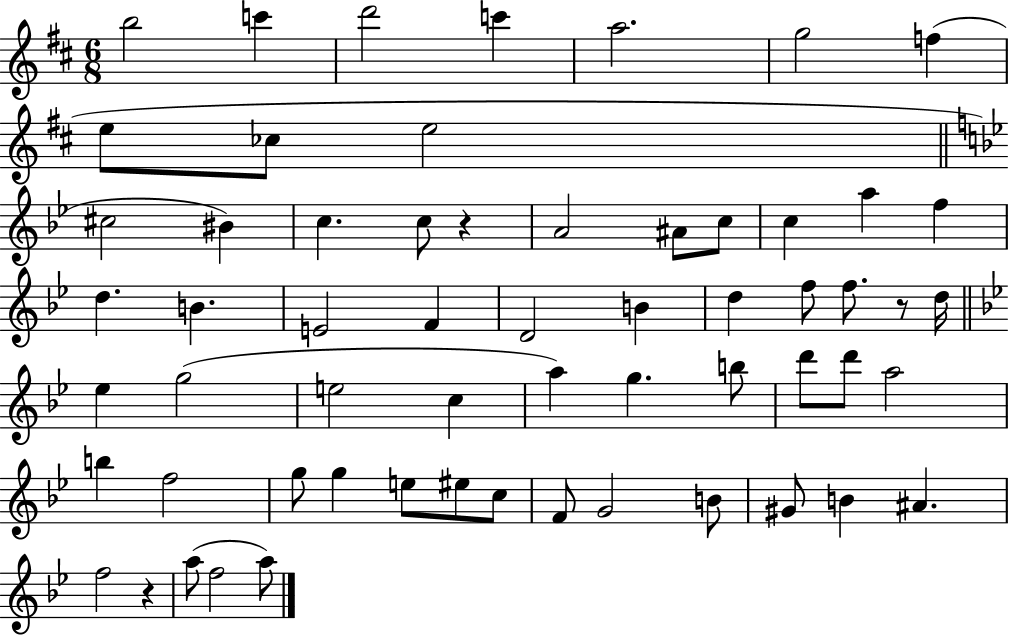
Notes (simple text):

B5/h C6/q D6/h C6/q A5/h. G5/h F5/q E5/e Cb5/e E5/h C#5/h B#4/q C5/q. C5/e R/q A4/h A#4/e C5/e C5/q A5/q F5/q D5/q. B4/q. E4/h F4/q D4/h B4/q D5/q F5/e F5/e. R/e D5/s Eb5/q G5/h E5/h C5/q A5/q G5/q. B5/e D6/e D6/e A5/h B5/q F5/h G5/e G5/q E5/e E#5/e C5/e F4/e G4/h B4/e G#4/e B4/q A#4/q. F5/h R/q A5/e F5/h A5/e